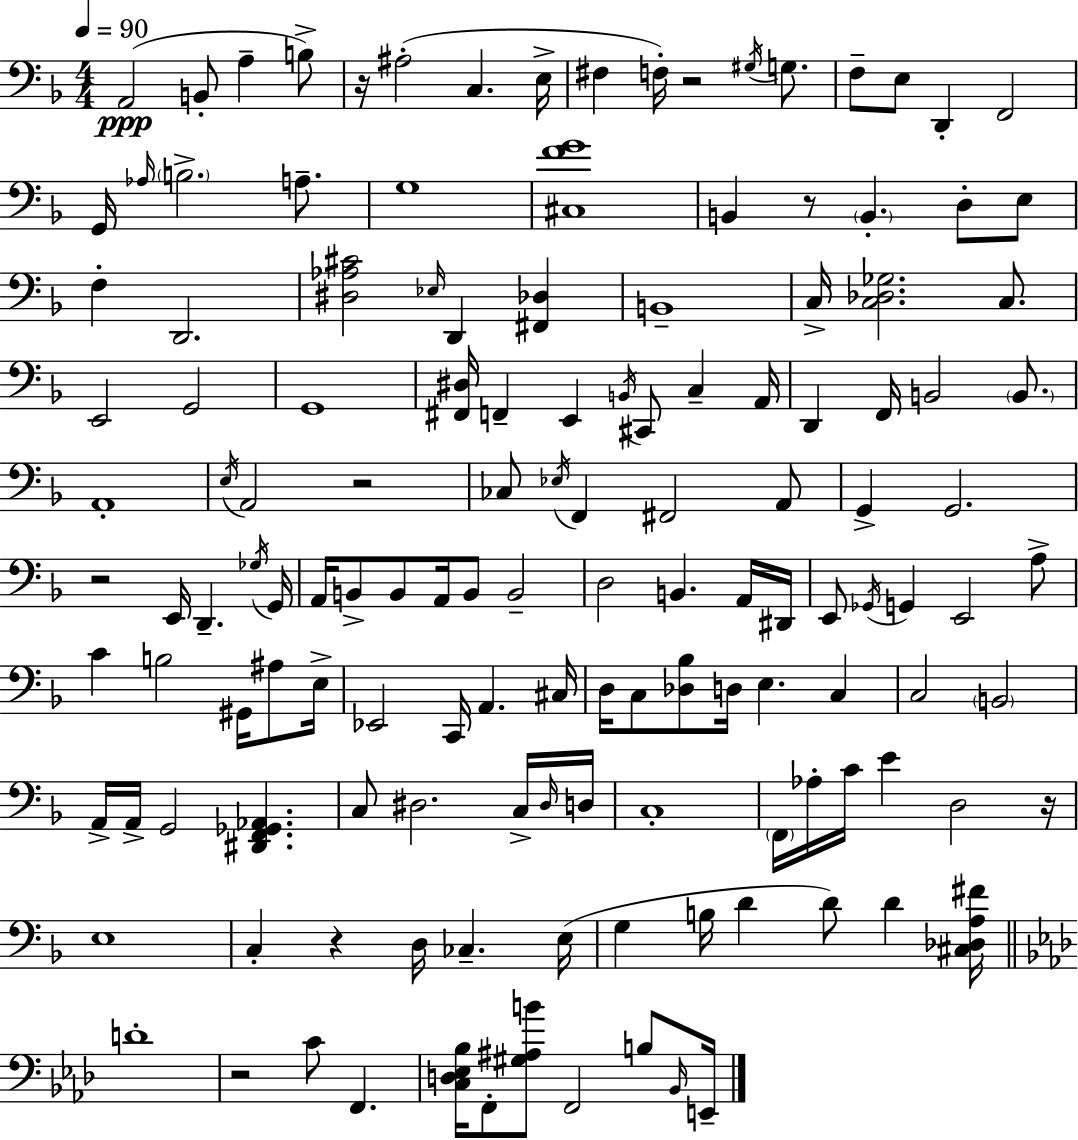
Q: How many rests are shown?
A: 8